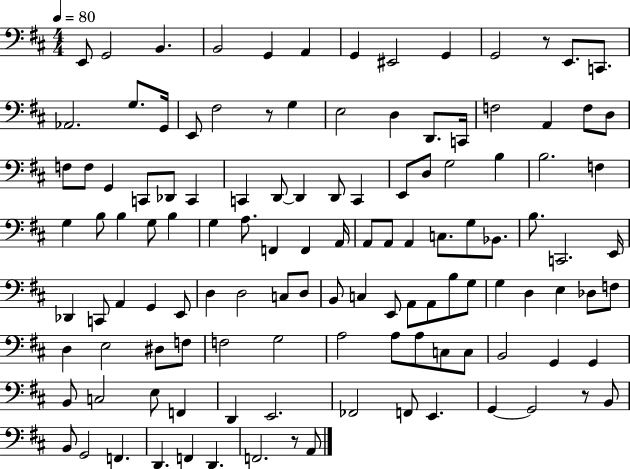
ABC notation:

X:1
T:
M:4/4
L:1/8
Q:1/4=80
K:D clef=bass
E,, G,,4 B,,3 | B,,4 G,,2 A,,2 | G,,2 ^E,,4 G,,2 | G,,4 z E,,3/2 =C,,3/2 |
_A,,6 G,3/2 G,,/2 | E,, F,4 z G,2 | E,4 D,2 D,,3/2 =C,,/2 | =F,4 A,,2 =F, D, |
=F, =F, G,,2 =C,, _D,, =C,,2 | =C,,2 D,,- D,,2 D,, =C,,2 | E,, D, G,4 B,2 | B,6 =F,2 |
G,2 B, B,2 G, B,2 | G,2 A,3/2 =F,,2 =F,,2 A,,/2 | A,, A,, A,,2 =C,3/2 G, _B,,3/2 | B,3/2 =C,,6 E,,/2 |
_D,,2 =C,, A,,2 G,,2 E,, | D,2 D,4 =C, D, | B,, =C,2 E,, A,, A,, B, G, | G,2 D,2 E,2 _D, =F, |
D,2 E,4 ^D, =F, | =F,4 G,4 | A,4 A, A, =C, =C, | B,,4 G,,2 G,,2 |
B,, =C,4 E, =F,,2 | D,,2 E,,6 | _F,,4 =F,, E,,3 | G,,2- G,,4 z B,, |
B,, G,,4 =F,,3 | D,,3 =F,,2 D,,3 | =F,,6 z A,, |]